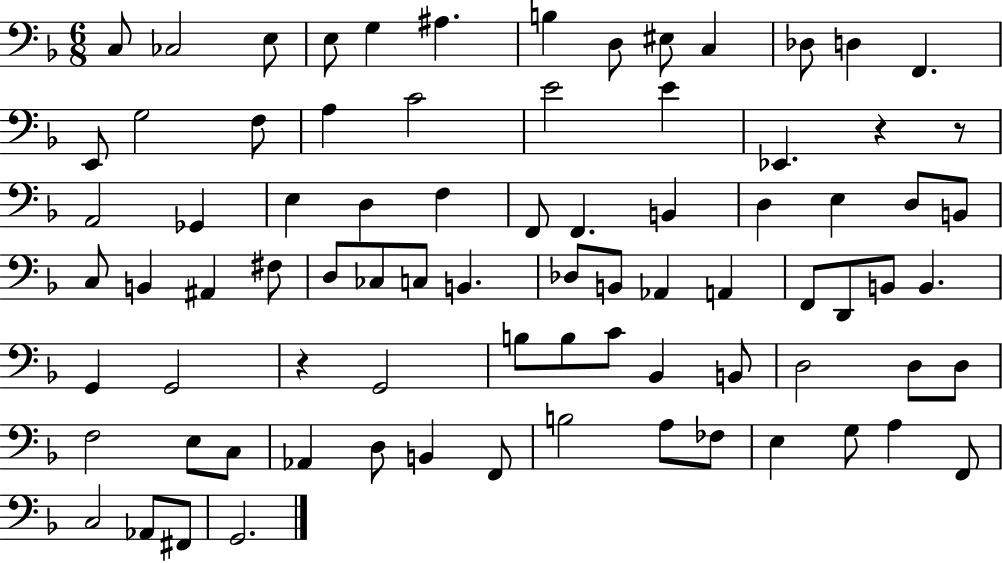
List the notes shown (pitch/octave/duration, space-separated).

C3/e Cb3/h E3/e E3/e G3/q A#3/q. B3/q D3/e E#3/e C3/q Db3/e D3/q F2/q. E2/e G3/h F3/e A3/q C4/h E4/h E4/q Eb2/q. R/q R/e A2/h Gb2/q E3/q D3/q F3/q F2/e F2/q. B2/q D3/q E3/q D3/e B2/e C3/e B2/q A#2/q F#3/e D3/e Cb3/e C3/e B2/q. Db3/e B2/e Ab2/q A2/q F2/e D2/e B2/e B2/q. G2/q G2/h R/q G2/h B3/e B3/e C4/e Bb2/q B2/e D3/h D3/e D3/e F3/h E3/e C3/e Ab2/q D3/e B2/q F2/e B3/h A3/e Fb3/e E3/q G3/e A3/q F2/e C3/h Ab2/e F#2/e G2/h.